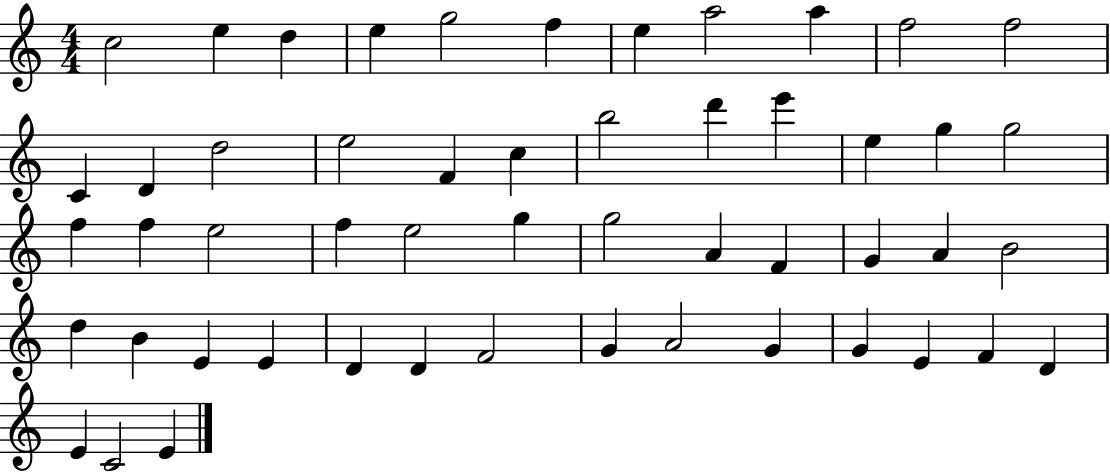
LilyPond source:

{
  \clef treble
  \numericTimeSignature
  \time 4/4
  \key c \major
  c''2 e''4 d''4 | e''4 g''2 f''4 | e''4 a''2 a''4 | f''2 f''2 | \break c'4 d'4 d''2 | e''2 f'4 c''4 | b''2 d'''4 e'''4 | e''4 g''4 g''2 | \break f''4 f''4 e''2 | f''4 e''2 g''4 | g''2 a'4 f'4 | g'4 a'4 b'2 | \break d''4 b'4 e'4 e'4 | d'4 d'4 f'2 | g'4 a'2 g'4 | g'4 e'4 f'4 d'4 | \break e'4 c'2 e'4 | \bar "|."
}